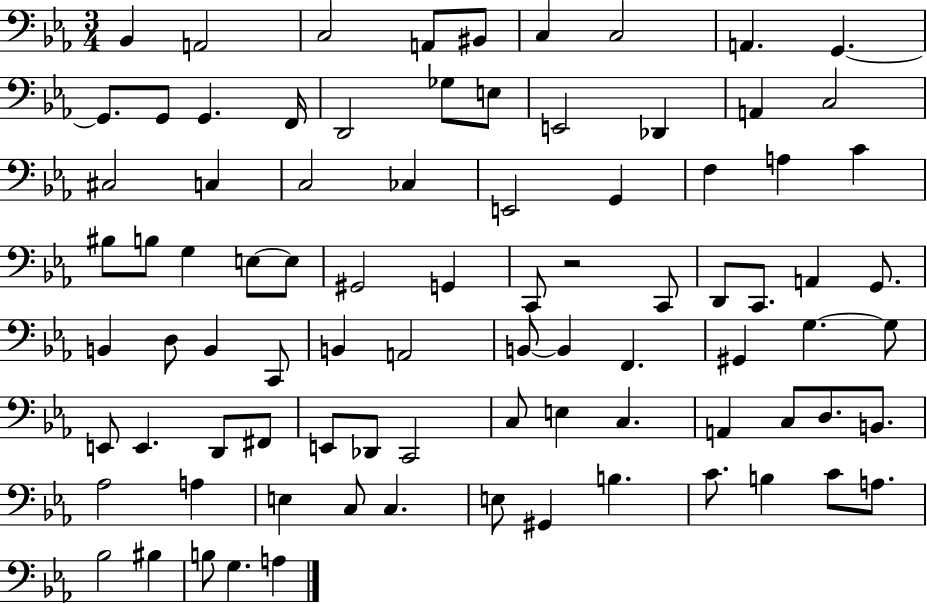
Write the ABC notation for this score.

X:1
T:
M:3/4
L:1/8
K:Eb clef=bass
B,,2 =A,,4 | C,4 =A,, ^B,, | C,2 C,4 | =A,,3 G,,3- |
G,,3/2 G,, G,,3 F,,/2 | D,,4 _G, =E, | =E,,4 _D,,2 | =A,,2 C,4 |
^C,4 =C,2 | C,4 _C,2 | =E,,4 G,,2 | F,2 =A,2 C2 |
^B, =B, G,2 =E,- =E, | ^G,,4 =G,,2 | C,, z4 C,, | D,, C,,3/2 =A,,2 G,,3/2 |
=B,,2 D, =B,,2 C,, | =B,,2 =A,,4 | =B,,- =B,,2 F,,3 | ^G,,2 =G,3- =G, |
=E,, =E,,3 D,, ^F,, | =E,, _D,, C,,4 | C, =E,2 C,3 | =A,,2 C, D,3/2 =B,,3/2 |
A,4 =A,2 | =E,2 C, C,3 | =E, ^G,,2 =B,3 | C3/2 =B,2 C =A,3/2 |
B,4 ^B,2 | =B, G,3 =A,2 |]